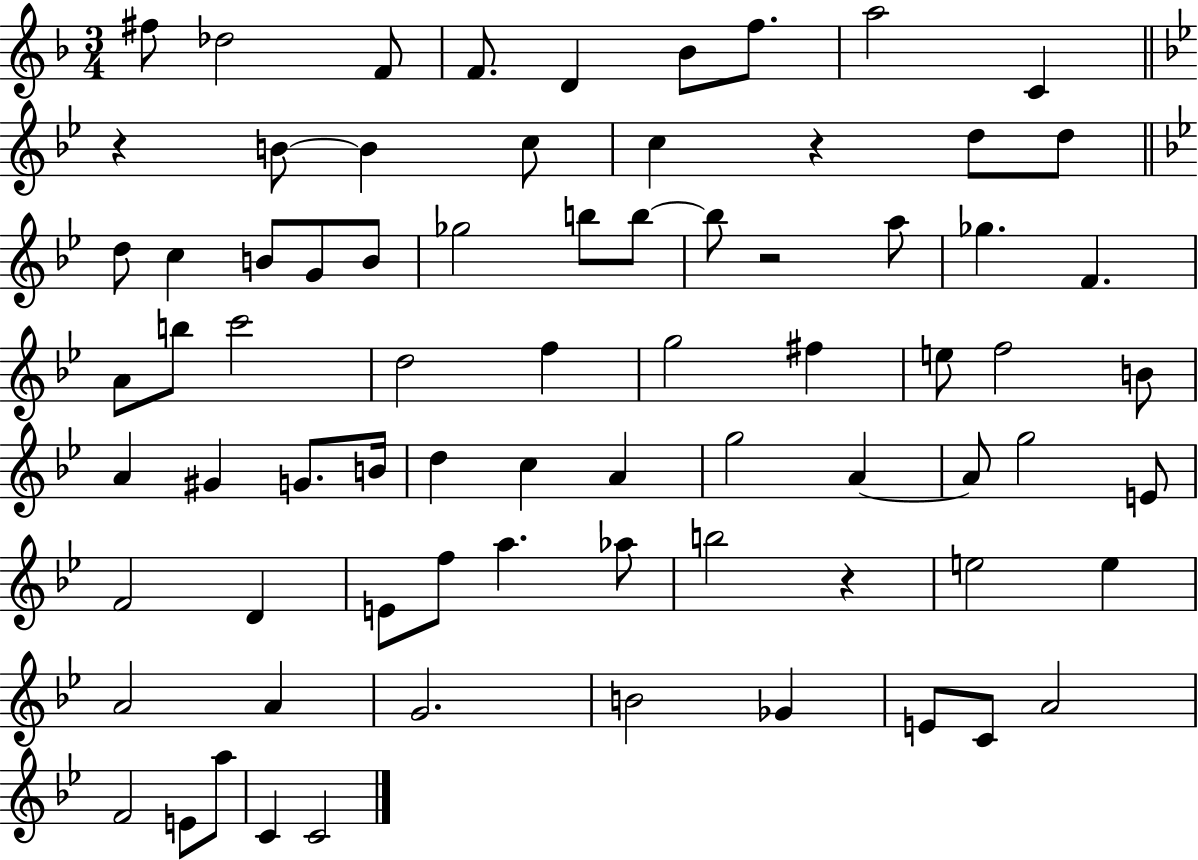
{
  \clef treble
  \numericTimeSignature
  \time 3/4
  \key f \major
  fis''8 des''2 f'8 | f'8. d'4 bes'8 f''8. | a''2 c'4 | \bar "||" \break \key bes \major r4 b'8~ b'4 c''8 | c''4 r4 d''8 d''8 | \bar "||" \break \key g \minor d''8 c''4 b'8 g'8 b'8 | ges''2 b''8 b''8~ | b''8 r2 a''8 | ges''4. f'4. | \break a'8 b''8 c'''2 | d''2 f''4 | g''2 fis''4 | e''8 f''2 b'8 | \break a'4 gis'4 g'8. b'16 | d''4 c''4 a'4 | g''2 a'4~ | a'8 g''2 e'8 | \break f'2 d'4 | e'8 f''8 a''4. aes''8 | b''2 r4 | e''2 e''4 | \break a'2 a'4 | g'2. | b'2 ges'4 | e'8 c'8 a'2 | \break f'2 e'8 a''8 | c'4 c'2 | \bar "|."
}